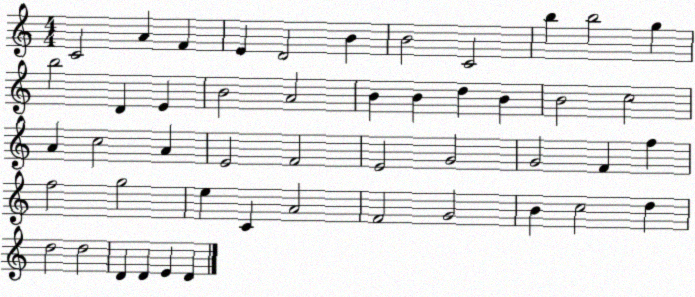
X:1
T:
M:4/4
L:1/8
K:C
C4 A2 F2 | E2 D4 B2 | B4 C4 | b2 b4 g2 |
b4 D2 E2 | B4 A4 | B2 B2 d2 B2 | B4 c4 |
A2 c4 A2 | E4 F4 | E4 G4 | G4 F2 f2 |
f4 g4 | e2 C2 A4 | F4 G4 | B2 c4 d2 |
d4 d4 | D2 D2 E2 D2 |]